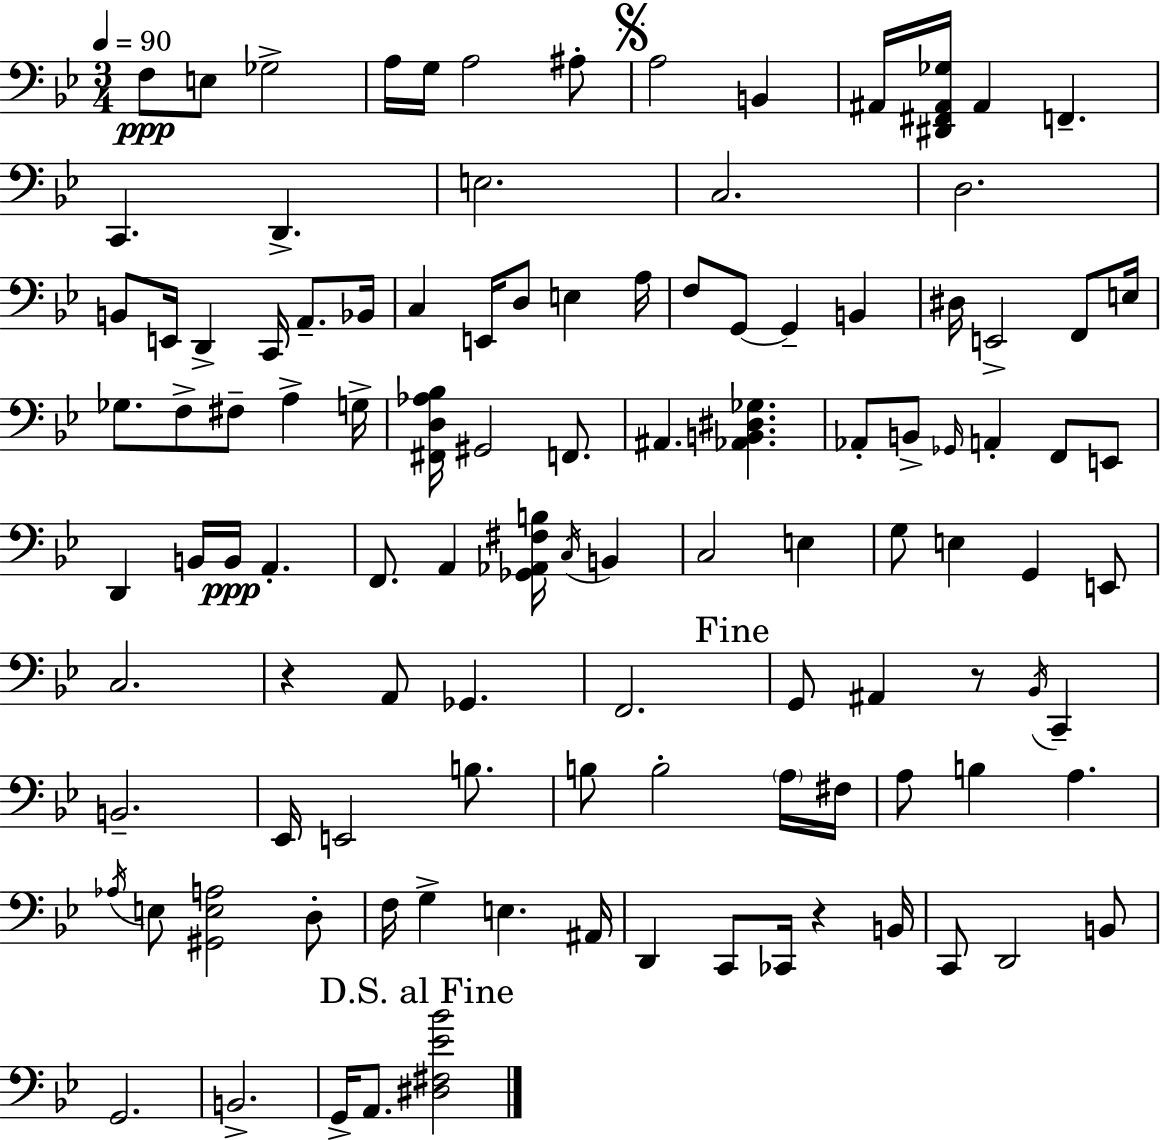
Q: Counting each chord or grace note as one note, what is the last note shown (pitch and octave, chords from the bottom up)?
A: [D#3,F#3,Eb4,Bb4]